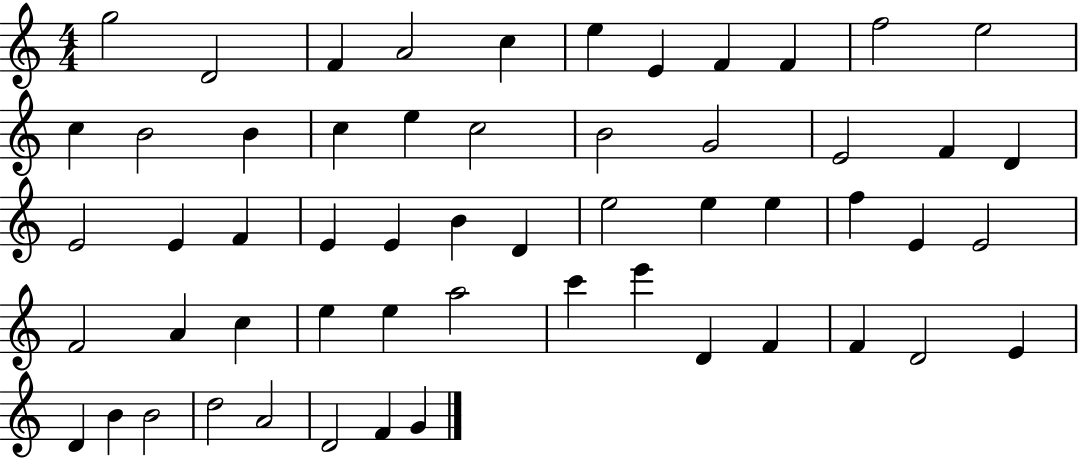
G5/h D4/h F4/q A4/h C5/q E5/q E4/q F4/q F4/q F5/h E5/h C5/q B4/h B4/q C5/q E5/q C5/h B4/h G4/h E4/h F4/q D4/q E4/h E4/q F4/q E4/q E4/q B4/q D4/q E5/h E5/q E5/q F5/q E4/q E4/h F4/h A4/q C5/q E5/q E5/q A5/h C6/q E6/q D4/q F4/q F4/q D4/h E4/q D4/q B4/q B4/h D5/h A4/h D4/h F4/q G4/q